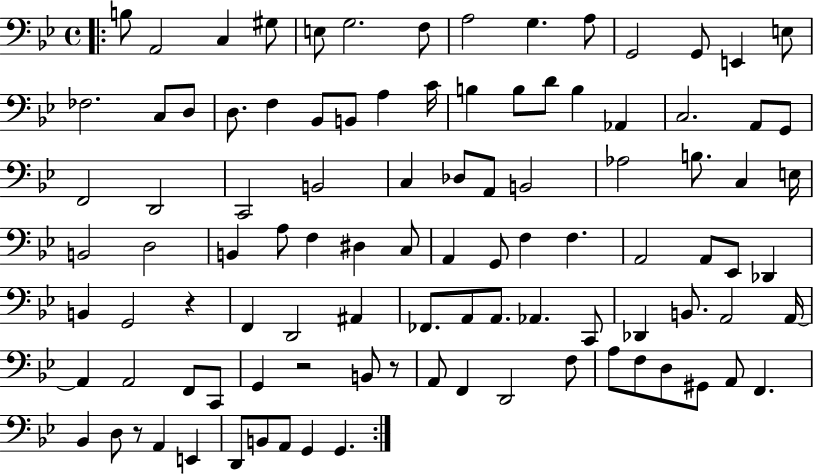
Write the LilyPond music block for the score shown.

{
  \clef bass
  \time 4/4
  \defaultTimeSignature
  \key bes \major
  \repeat volta 2 { \bar ".|:" b8 a,2 c4 gis8 | e8 g2. f8 | a2 g4. a8 | g,2 g,8 e,4 e8 | \break fes2. c8 d8 | d8. f4 bes,8 b,8 a4 c'16 | b4 b8 d'8 b4 aes,4 | c2. a,8 g,8 | \break f,2 d,2 | c,2 b,2 | c4 des8 a,8 b,2 | aes2 b8. c4 e16 | \break b,2 d2 | b,4 a8 f4 dis4 c8 | a,4 g,8 f4 f4. | a,2 a,8 ees,8 des,4 | \break b,4 g,2 r4 | f,4 d,2 ais,4 | fes,8. a,8 a,8. aes,4. c,8 | des,4 b,8. a,2 a,16~ | \break a,4 a,2 f,8 c,8 | g,4 r2 b,8 r8 | a,8 f,4 d,2 f8 | a8 f8 d8 gis,8 a,8 f,4. | \break bes,4 d8 r8 a,4 e,4 | d,8 b,8 a,8 g,4 g,4. | }
}